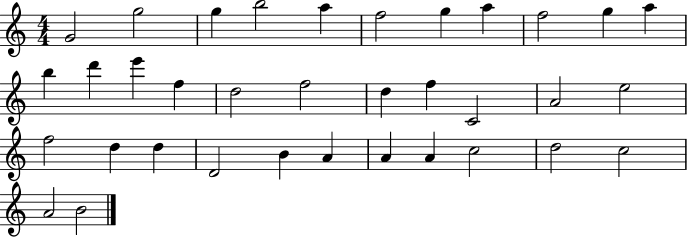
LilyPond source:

{
  \clef treble
  \numericTimeSignature
  \time 4/4
  \key c \major
  g'2 g''2 | g''4 b''2 a''4 | f''2 g''4 a''4 | f''2 g''4 a''4 | \break b''4 d'''4 e'''4 f''4 | d''2 f''2 | d''4 f''4 c'2 | a'2 e''2 | \break f''2 d''4 d''4 | d'2 b'4 a'4 | a'4 a'4 c''2 | d''2 c''2 | \break a'2 b'2 | \bar "|."
}